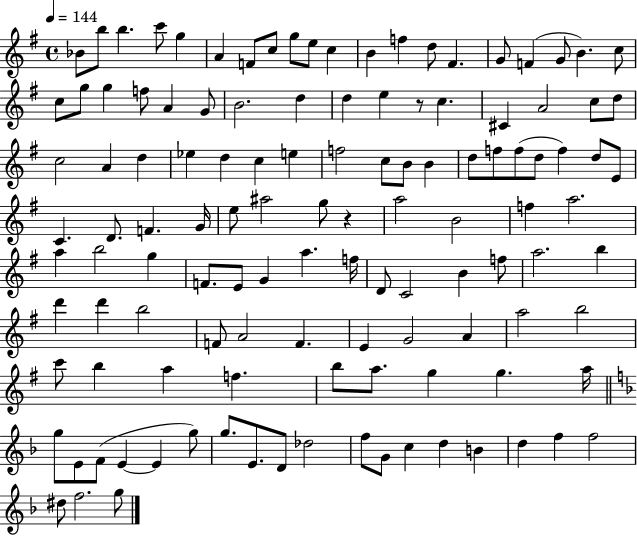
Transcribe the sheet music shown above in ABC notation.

X:1
T:
M:C
L:1/8
Q:1/4=144
K:G
_B =b =b3 c' g2 | A2 =F c g e c2 | B2 =f2 d ^F3 | G (=F2 G B3) c |
c g g2 =f A2 G | B6 d2 | d2 e2 z c3 | ^C2 A4 =c d |
c4 A2 d2 | _e2 d2 c2 =e2 | =f4 c B B2 | d =f (=f d =f2) d E |
C3 D3/2 =F3 G/2 | e ^a4 g z2 | a4 B4 | =f2 a6 |
a2 b4 g2 | =F3/2 E G2 a3 =f/2 | D C4 B2 =f | a6 b2 |
d'2 d'2 b4 | =F A4 =F3 | E2 G4 A2 | a4 b4 |
c' b2 a2 =f3 | b a3/2 g2 g3 a/2 ||
K:F
g E (F E2- E2 g) | g3/2 E3/2 D _d4 | f G c2 d2 =B2 | d2 f2 f4 |
^d f6 g |]